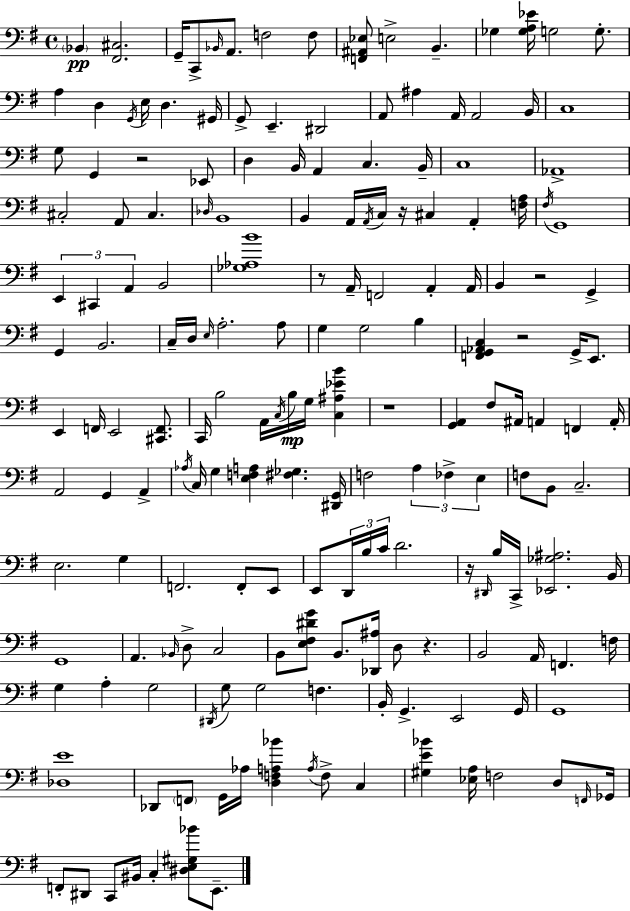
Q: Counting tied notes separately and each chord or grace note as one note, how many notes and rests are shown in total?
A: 182